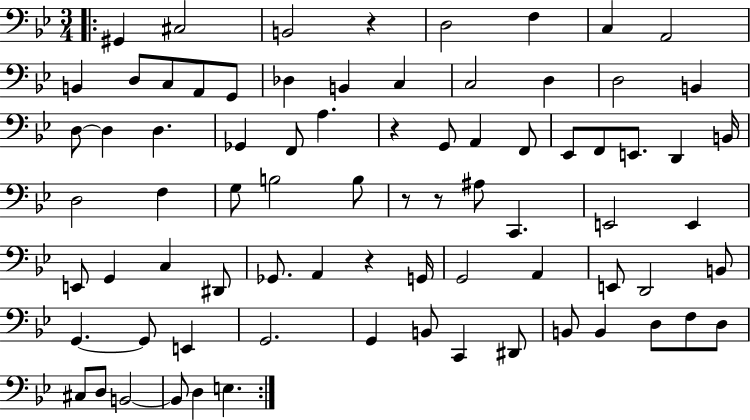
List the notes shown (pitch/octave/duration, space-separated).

G#2/q C#3/h B2/h R/q D3/h F3/q C3/q A2/h B2/q D3/e C3/e A2/e G2/e Db3/q B2/q C3/q C3/h D3/q D3/h B2/q D3/e D3/q D3/q. Gb2/q F2/e A3/q. R/q G2/e A2/q F2/e Eb2/e F2/e E2/e. D2/q B2/s D3/h F3/q G3/e B3/h B3/e R/e R/e A#3/e C2/q. E2/h E2/q E2/e G2/q C3/q D#2/e Gb2/e. A2/q R/q G2/s G2/h A2/q E2/e D2/h B2/e G2/q. G2/e E2/q G2/h. G2/q B2/e C2/q D#2/e B2/e B2/q D3/e F3/e D3/e C#3/e D3/e B2/h B2/e D3/q E3/q.